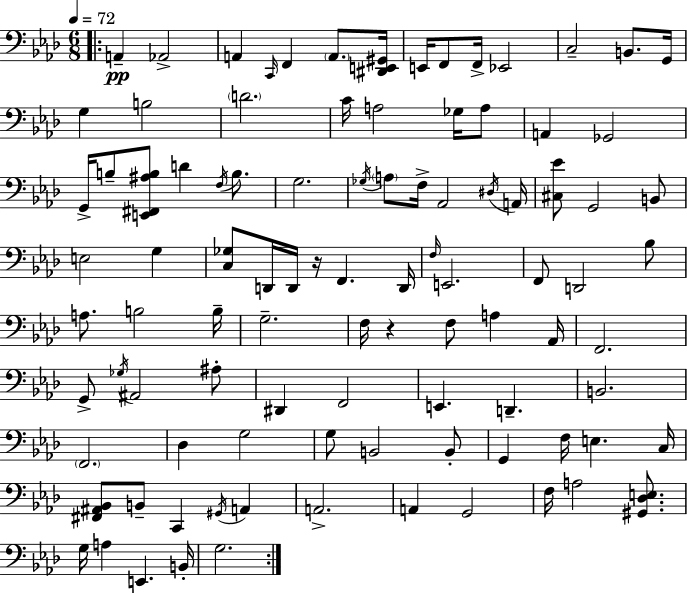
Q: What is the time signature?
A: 6/8